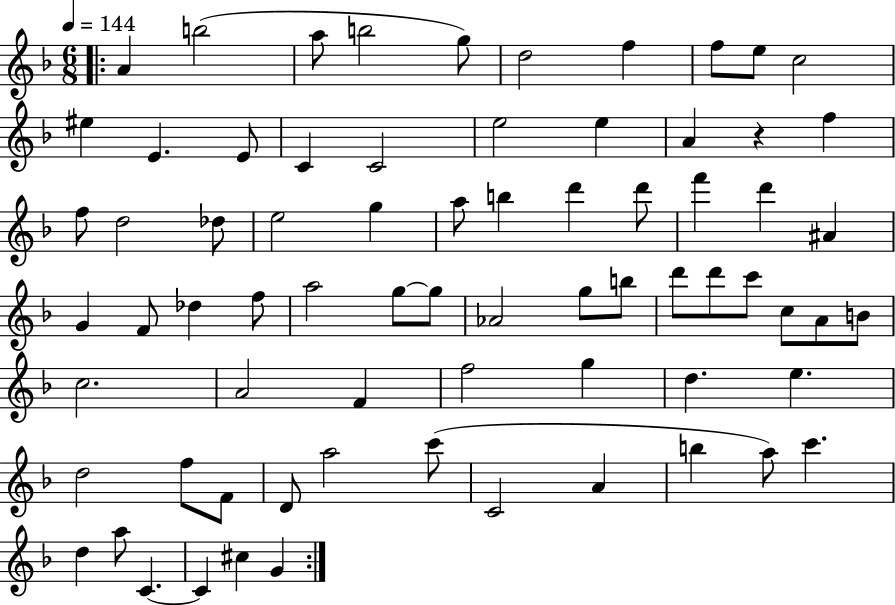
A4/q B5/h A5/e B5/h G5/e D5/h F5/q F5/e E5/e C5/h E#5/q E4/q. E4/e C4/q C4/h E5/h E5/q A4/q R/q F5/q F5/e D5/h Db5/e E5/h G5/q A5/e B5/q D6/q D6/e F6/q D6/q A#4/q G4/q F4/e Db5/q F5/e A5/h G5/e G5/e Ab4/h G5/e B5/e D6/e D6/e C6/e C5/e A4/e B4/e C5/h. A4/h F4/q F5/h G5/q D5/q. E5/q. D5/h F5/e F4/e D4/e A5/h C6/e C4/h A4/q B5/q A5/e C6/q. D5/q A5/e C4/q. C4/q C#5/q G4/q